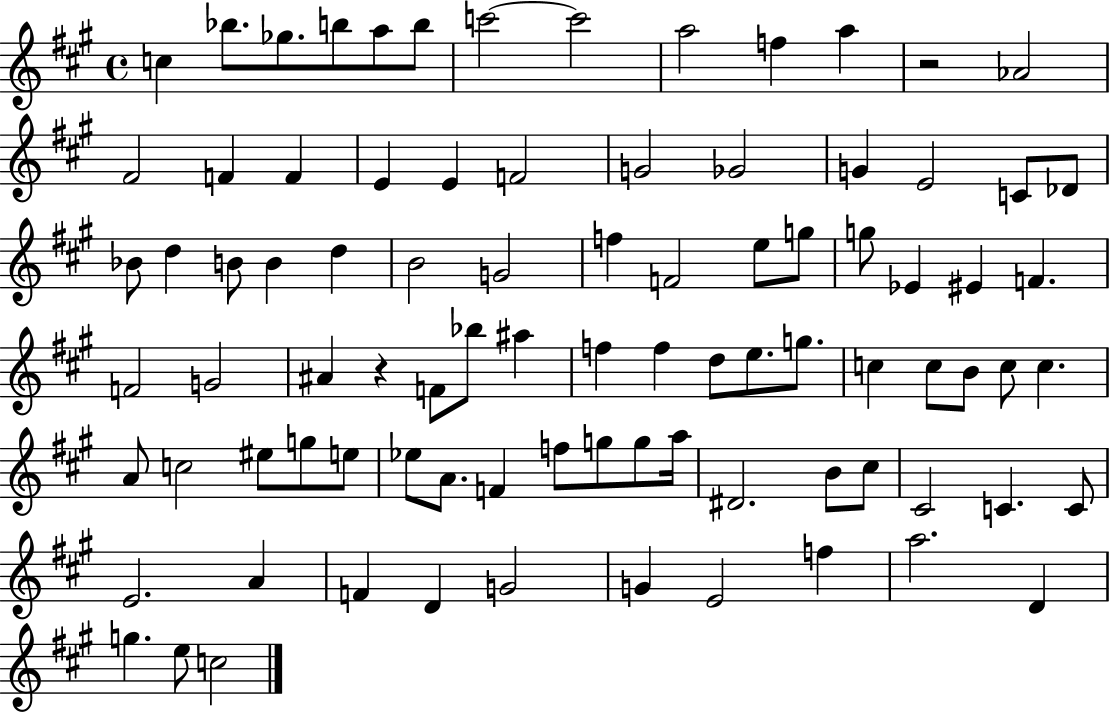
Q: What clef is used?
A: treble